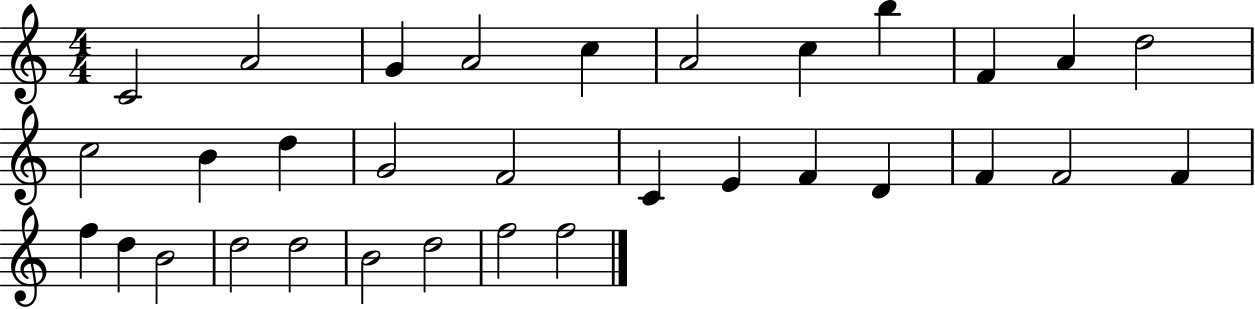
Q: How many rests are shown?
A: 0